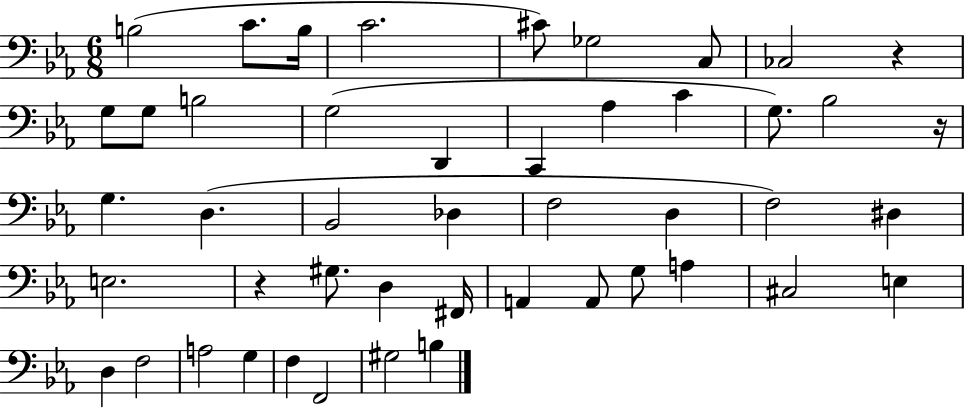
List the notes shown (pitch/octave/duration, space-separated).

B3/h C4/e. B3/s C4/h. C#4/e Gb3/h C3/e Cb3/h R/q G3/e G3/e B3/h G3/h D2/q C2/q Ab3/q C4/q G3/e. Bb3/h R/s G3/q. D3/q. Bb2/h Db3/q F3/h D3/q F3/h D#3/q E3/h. R/q G#3/e. D3/q F#2/s A2/q A2/e G3/e A3/q C#3/h E3/q D3/q F3/h A3/h G3/q F3/q F2/h G#3/h B3/q